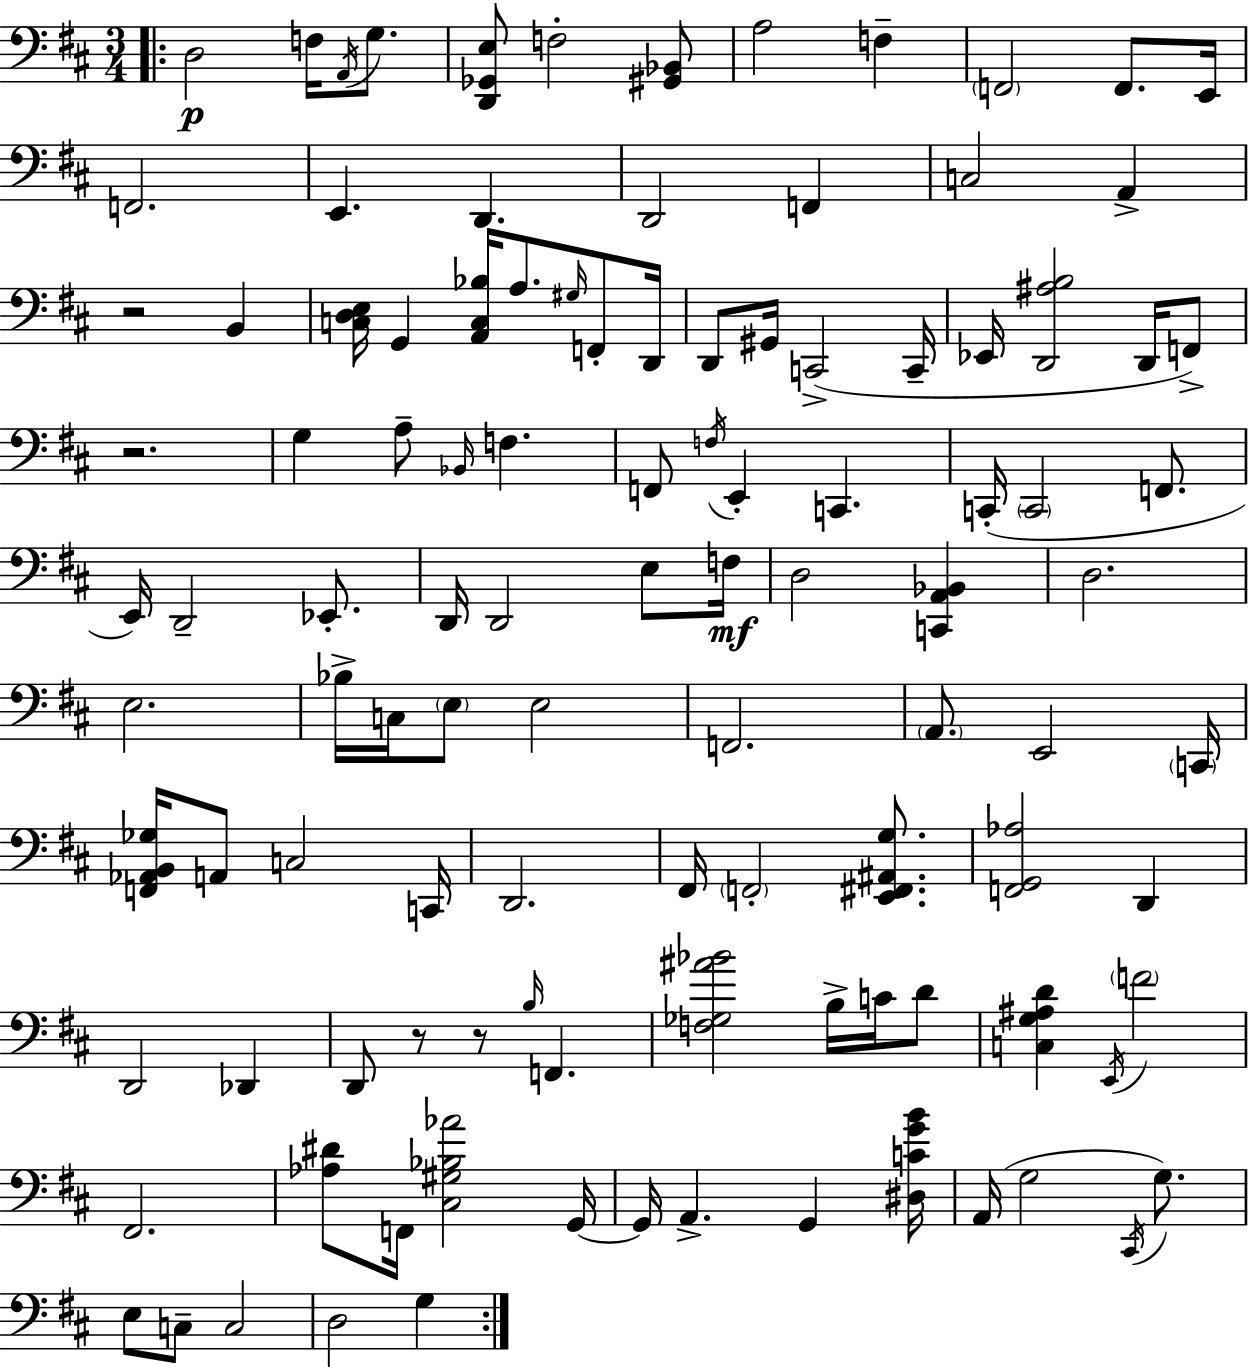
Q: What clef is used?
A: bass